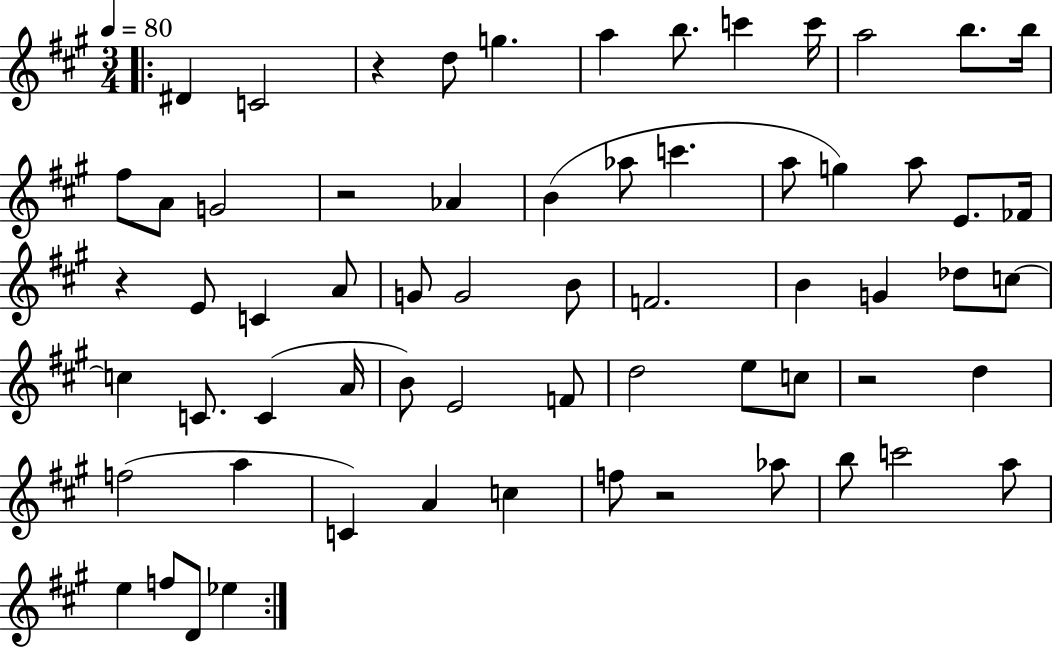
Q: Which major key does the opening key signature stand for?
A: A major